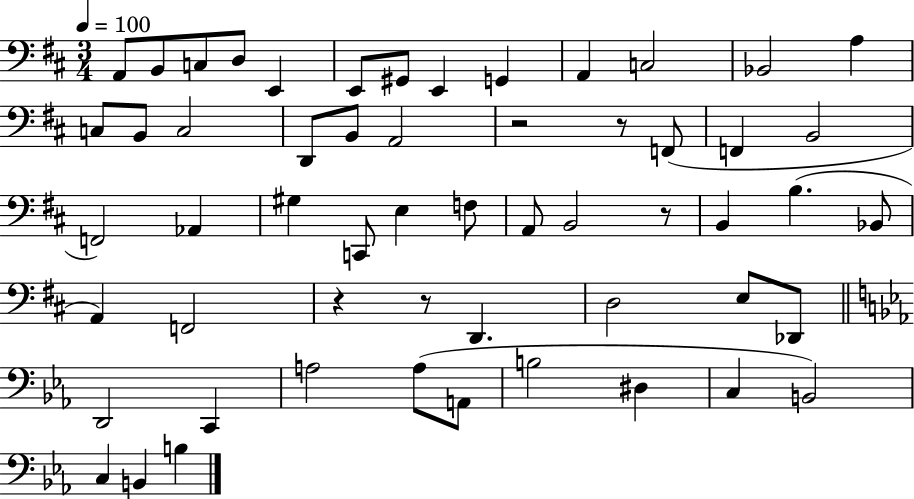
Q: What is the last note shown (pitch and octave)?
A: B3